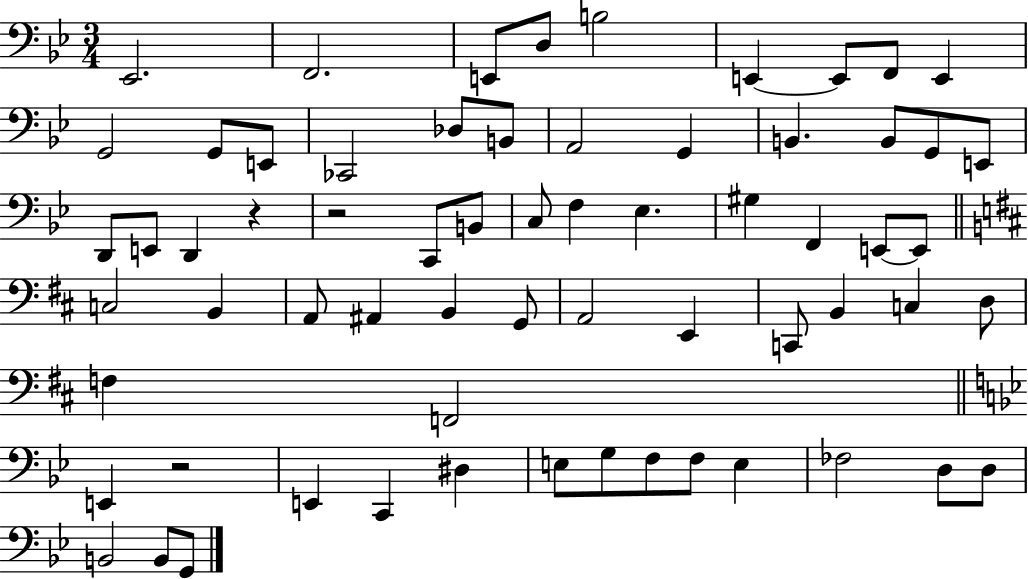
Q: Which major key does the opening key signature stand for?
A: Bb major